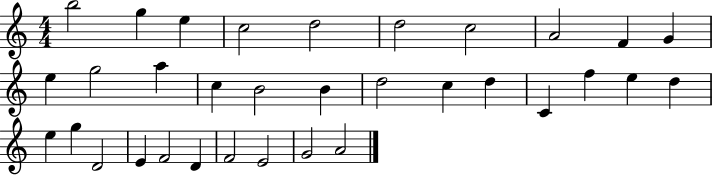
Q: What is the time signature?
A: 4/4